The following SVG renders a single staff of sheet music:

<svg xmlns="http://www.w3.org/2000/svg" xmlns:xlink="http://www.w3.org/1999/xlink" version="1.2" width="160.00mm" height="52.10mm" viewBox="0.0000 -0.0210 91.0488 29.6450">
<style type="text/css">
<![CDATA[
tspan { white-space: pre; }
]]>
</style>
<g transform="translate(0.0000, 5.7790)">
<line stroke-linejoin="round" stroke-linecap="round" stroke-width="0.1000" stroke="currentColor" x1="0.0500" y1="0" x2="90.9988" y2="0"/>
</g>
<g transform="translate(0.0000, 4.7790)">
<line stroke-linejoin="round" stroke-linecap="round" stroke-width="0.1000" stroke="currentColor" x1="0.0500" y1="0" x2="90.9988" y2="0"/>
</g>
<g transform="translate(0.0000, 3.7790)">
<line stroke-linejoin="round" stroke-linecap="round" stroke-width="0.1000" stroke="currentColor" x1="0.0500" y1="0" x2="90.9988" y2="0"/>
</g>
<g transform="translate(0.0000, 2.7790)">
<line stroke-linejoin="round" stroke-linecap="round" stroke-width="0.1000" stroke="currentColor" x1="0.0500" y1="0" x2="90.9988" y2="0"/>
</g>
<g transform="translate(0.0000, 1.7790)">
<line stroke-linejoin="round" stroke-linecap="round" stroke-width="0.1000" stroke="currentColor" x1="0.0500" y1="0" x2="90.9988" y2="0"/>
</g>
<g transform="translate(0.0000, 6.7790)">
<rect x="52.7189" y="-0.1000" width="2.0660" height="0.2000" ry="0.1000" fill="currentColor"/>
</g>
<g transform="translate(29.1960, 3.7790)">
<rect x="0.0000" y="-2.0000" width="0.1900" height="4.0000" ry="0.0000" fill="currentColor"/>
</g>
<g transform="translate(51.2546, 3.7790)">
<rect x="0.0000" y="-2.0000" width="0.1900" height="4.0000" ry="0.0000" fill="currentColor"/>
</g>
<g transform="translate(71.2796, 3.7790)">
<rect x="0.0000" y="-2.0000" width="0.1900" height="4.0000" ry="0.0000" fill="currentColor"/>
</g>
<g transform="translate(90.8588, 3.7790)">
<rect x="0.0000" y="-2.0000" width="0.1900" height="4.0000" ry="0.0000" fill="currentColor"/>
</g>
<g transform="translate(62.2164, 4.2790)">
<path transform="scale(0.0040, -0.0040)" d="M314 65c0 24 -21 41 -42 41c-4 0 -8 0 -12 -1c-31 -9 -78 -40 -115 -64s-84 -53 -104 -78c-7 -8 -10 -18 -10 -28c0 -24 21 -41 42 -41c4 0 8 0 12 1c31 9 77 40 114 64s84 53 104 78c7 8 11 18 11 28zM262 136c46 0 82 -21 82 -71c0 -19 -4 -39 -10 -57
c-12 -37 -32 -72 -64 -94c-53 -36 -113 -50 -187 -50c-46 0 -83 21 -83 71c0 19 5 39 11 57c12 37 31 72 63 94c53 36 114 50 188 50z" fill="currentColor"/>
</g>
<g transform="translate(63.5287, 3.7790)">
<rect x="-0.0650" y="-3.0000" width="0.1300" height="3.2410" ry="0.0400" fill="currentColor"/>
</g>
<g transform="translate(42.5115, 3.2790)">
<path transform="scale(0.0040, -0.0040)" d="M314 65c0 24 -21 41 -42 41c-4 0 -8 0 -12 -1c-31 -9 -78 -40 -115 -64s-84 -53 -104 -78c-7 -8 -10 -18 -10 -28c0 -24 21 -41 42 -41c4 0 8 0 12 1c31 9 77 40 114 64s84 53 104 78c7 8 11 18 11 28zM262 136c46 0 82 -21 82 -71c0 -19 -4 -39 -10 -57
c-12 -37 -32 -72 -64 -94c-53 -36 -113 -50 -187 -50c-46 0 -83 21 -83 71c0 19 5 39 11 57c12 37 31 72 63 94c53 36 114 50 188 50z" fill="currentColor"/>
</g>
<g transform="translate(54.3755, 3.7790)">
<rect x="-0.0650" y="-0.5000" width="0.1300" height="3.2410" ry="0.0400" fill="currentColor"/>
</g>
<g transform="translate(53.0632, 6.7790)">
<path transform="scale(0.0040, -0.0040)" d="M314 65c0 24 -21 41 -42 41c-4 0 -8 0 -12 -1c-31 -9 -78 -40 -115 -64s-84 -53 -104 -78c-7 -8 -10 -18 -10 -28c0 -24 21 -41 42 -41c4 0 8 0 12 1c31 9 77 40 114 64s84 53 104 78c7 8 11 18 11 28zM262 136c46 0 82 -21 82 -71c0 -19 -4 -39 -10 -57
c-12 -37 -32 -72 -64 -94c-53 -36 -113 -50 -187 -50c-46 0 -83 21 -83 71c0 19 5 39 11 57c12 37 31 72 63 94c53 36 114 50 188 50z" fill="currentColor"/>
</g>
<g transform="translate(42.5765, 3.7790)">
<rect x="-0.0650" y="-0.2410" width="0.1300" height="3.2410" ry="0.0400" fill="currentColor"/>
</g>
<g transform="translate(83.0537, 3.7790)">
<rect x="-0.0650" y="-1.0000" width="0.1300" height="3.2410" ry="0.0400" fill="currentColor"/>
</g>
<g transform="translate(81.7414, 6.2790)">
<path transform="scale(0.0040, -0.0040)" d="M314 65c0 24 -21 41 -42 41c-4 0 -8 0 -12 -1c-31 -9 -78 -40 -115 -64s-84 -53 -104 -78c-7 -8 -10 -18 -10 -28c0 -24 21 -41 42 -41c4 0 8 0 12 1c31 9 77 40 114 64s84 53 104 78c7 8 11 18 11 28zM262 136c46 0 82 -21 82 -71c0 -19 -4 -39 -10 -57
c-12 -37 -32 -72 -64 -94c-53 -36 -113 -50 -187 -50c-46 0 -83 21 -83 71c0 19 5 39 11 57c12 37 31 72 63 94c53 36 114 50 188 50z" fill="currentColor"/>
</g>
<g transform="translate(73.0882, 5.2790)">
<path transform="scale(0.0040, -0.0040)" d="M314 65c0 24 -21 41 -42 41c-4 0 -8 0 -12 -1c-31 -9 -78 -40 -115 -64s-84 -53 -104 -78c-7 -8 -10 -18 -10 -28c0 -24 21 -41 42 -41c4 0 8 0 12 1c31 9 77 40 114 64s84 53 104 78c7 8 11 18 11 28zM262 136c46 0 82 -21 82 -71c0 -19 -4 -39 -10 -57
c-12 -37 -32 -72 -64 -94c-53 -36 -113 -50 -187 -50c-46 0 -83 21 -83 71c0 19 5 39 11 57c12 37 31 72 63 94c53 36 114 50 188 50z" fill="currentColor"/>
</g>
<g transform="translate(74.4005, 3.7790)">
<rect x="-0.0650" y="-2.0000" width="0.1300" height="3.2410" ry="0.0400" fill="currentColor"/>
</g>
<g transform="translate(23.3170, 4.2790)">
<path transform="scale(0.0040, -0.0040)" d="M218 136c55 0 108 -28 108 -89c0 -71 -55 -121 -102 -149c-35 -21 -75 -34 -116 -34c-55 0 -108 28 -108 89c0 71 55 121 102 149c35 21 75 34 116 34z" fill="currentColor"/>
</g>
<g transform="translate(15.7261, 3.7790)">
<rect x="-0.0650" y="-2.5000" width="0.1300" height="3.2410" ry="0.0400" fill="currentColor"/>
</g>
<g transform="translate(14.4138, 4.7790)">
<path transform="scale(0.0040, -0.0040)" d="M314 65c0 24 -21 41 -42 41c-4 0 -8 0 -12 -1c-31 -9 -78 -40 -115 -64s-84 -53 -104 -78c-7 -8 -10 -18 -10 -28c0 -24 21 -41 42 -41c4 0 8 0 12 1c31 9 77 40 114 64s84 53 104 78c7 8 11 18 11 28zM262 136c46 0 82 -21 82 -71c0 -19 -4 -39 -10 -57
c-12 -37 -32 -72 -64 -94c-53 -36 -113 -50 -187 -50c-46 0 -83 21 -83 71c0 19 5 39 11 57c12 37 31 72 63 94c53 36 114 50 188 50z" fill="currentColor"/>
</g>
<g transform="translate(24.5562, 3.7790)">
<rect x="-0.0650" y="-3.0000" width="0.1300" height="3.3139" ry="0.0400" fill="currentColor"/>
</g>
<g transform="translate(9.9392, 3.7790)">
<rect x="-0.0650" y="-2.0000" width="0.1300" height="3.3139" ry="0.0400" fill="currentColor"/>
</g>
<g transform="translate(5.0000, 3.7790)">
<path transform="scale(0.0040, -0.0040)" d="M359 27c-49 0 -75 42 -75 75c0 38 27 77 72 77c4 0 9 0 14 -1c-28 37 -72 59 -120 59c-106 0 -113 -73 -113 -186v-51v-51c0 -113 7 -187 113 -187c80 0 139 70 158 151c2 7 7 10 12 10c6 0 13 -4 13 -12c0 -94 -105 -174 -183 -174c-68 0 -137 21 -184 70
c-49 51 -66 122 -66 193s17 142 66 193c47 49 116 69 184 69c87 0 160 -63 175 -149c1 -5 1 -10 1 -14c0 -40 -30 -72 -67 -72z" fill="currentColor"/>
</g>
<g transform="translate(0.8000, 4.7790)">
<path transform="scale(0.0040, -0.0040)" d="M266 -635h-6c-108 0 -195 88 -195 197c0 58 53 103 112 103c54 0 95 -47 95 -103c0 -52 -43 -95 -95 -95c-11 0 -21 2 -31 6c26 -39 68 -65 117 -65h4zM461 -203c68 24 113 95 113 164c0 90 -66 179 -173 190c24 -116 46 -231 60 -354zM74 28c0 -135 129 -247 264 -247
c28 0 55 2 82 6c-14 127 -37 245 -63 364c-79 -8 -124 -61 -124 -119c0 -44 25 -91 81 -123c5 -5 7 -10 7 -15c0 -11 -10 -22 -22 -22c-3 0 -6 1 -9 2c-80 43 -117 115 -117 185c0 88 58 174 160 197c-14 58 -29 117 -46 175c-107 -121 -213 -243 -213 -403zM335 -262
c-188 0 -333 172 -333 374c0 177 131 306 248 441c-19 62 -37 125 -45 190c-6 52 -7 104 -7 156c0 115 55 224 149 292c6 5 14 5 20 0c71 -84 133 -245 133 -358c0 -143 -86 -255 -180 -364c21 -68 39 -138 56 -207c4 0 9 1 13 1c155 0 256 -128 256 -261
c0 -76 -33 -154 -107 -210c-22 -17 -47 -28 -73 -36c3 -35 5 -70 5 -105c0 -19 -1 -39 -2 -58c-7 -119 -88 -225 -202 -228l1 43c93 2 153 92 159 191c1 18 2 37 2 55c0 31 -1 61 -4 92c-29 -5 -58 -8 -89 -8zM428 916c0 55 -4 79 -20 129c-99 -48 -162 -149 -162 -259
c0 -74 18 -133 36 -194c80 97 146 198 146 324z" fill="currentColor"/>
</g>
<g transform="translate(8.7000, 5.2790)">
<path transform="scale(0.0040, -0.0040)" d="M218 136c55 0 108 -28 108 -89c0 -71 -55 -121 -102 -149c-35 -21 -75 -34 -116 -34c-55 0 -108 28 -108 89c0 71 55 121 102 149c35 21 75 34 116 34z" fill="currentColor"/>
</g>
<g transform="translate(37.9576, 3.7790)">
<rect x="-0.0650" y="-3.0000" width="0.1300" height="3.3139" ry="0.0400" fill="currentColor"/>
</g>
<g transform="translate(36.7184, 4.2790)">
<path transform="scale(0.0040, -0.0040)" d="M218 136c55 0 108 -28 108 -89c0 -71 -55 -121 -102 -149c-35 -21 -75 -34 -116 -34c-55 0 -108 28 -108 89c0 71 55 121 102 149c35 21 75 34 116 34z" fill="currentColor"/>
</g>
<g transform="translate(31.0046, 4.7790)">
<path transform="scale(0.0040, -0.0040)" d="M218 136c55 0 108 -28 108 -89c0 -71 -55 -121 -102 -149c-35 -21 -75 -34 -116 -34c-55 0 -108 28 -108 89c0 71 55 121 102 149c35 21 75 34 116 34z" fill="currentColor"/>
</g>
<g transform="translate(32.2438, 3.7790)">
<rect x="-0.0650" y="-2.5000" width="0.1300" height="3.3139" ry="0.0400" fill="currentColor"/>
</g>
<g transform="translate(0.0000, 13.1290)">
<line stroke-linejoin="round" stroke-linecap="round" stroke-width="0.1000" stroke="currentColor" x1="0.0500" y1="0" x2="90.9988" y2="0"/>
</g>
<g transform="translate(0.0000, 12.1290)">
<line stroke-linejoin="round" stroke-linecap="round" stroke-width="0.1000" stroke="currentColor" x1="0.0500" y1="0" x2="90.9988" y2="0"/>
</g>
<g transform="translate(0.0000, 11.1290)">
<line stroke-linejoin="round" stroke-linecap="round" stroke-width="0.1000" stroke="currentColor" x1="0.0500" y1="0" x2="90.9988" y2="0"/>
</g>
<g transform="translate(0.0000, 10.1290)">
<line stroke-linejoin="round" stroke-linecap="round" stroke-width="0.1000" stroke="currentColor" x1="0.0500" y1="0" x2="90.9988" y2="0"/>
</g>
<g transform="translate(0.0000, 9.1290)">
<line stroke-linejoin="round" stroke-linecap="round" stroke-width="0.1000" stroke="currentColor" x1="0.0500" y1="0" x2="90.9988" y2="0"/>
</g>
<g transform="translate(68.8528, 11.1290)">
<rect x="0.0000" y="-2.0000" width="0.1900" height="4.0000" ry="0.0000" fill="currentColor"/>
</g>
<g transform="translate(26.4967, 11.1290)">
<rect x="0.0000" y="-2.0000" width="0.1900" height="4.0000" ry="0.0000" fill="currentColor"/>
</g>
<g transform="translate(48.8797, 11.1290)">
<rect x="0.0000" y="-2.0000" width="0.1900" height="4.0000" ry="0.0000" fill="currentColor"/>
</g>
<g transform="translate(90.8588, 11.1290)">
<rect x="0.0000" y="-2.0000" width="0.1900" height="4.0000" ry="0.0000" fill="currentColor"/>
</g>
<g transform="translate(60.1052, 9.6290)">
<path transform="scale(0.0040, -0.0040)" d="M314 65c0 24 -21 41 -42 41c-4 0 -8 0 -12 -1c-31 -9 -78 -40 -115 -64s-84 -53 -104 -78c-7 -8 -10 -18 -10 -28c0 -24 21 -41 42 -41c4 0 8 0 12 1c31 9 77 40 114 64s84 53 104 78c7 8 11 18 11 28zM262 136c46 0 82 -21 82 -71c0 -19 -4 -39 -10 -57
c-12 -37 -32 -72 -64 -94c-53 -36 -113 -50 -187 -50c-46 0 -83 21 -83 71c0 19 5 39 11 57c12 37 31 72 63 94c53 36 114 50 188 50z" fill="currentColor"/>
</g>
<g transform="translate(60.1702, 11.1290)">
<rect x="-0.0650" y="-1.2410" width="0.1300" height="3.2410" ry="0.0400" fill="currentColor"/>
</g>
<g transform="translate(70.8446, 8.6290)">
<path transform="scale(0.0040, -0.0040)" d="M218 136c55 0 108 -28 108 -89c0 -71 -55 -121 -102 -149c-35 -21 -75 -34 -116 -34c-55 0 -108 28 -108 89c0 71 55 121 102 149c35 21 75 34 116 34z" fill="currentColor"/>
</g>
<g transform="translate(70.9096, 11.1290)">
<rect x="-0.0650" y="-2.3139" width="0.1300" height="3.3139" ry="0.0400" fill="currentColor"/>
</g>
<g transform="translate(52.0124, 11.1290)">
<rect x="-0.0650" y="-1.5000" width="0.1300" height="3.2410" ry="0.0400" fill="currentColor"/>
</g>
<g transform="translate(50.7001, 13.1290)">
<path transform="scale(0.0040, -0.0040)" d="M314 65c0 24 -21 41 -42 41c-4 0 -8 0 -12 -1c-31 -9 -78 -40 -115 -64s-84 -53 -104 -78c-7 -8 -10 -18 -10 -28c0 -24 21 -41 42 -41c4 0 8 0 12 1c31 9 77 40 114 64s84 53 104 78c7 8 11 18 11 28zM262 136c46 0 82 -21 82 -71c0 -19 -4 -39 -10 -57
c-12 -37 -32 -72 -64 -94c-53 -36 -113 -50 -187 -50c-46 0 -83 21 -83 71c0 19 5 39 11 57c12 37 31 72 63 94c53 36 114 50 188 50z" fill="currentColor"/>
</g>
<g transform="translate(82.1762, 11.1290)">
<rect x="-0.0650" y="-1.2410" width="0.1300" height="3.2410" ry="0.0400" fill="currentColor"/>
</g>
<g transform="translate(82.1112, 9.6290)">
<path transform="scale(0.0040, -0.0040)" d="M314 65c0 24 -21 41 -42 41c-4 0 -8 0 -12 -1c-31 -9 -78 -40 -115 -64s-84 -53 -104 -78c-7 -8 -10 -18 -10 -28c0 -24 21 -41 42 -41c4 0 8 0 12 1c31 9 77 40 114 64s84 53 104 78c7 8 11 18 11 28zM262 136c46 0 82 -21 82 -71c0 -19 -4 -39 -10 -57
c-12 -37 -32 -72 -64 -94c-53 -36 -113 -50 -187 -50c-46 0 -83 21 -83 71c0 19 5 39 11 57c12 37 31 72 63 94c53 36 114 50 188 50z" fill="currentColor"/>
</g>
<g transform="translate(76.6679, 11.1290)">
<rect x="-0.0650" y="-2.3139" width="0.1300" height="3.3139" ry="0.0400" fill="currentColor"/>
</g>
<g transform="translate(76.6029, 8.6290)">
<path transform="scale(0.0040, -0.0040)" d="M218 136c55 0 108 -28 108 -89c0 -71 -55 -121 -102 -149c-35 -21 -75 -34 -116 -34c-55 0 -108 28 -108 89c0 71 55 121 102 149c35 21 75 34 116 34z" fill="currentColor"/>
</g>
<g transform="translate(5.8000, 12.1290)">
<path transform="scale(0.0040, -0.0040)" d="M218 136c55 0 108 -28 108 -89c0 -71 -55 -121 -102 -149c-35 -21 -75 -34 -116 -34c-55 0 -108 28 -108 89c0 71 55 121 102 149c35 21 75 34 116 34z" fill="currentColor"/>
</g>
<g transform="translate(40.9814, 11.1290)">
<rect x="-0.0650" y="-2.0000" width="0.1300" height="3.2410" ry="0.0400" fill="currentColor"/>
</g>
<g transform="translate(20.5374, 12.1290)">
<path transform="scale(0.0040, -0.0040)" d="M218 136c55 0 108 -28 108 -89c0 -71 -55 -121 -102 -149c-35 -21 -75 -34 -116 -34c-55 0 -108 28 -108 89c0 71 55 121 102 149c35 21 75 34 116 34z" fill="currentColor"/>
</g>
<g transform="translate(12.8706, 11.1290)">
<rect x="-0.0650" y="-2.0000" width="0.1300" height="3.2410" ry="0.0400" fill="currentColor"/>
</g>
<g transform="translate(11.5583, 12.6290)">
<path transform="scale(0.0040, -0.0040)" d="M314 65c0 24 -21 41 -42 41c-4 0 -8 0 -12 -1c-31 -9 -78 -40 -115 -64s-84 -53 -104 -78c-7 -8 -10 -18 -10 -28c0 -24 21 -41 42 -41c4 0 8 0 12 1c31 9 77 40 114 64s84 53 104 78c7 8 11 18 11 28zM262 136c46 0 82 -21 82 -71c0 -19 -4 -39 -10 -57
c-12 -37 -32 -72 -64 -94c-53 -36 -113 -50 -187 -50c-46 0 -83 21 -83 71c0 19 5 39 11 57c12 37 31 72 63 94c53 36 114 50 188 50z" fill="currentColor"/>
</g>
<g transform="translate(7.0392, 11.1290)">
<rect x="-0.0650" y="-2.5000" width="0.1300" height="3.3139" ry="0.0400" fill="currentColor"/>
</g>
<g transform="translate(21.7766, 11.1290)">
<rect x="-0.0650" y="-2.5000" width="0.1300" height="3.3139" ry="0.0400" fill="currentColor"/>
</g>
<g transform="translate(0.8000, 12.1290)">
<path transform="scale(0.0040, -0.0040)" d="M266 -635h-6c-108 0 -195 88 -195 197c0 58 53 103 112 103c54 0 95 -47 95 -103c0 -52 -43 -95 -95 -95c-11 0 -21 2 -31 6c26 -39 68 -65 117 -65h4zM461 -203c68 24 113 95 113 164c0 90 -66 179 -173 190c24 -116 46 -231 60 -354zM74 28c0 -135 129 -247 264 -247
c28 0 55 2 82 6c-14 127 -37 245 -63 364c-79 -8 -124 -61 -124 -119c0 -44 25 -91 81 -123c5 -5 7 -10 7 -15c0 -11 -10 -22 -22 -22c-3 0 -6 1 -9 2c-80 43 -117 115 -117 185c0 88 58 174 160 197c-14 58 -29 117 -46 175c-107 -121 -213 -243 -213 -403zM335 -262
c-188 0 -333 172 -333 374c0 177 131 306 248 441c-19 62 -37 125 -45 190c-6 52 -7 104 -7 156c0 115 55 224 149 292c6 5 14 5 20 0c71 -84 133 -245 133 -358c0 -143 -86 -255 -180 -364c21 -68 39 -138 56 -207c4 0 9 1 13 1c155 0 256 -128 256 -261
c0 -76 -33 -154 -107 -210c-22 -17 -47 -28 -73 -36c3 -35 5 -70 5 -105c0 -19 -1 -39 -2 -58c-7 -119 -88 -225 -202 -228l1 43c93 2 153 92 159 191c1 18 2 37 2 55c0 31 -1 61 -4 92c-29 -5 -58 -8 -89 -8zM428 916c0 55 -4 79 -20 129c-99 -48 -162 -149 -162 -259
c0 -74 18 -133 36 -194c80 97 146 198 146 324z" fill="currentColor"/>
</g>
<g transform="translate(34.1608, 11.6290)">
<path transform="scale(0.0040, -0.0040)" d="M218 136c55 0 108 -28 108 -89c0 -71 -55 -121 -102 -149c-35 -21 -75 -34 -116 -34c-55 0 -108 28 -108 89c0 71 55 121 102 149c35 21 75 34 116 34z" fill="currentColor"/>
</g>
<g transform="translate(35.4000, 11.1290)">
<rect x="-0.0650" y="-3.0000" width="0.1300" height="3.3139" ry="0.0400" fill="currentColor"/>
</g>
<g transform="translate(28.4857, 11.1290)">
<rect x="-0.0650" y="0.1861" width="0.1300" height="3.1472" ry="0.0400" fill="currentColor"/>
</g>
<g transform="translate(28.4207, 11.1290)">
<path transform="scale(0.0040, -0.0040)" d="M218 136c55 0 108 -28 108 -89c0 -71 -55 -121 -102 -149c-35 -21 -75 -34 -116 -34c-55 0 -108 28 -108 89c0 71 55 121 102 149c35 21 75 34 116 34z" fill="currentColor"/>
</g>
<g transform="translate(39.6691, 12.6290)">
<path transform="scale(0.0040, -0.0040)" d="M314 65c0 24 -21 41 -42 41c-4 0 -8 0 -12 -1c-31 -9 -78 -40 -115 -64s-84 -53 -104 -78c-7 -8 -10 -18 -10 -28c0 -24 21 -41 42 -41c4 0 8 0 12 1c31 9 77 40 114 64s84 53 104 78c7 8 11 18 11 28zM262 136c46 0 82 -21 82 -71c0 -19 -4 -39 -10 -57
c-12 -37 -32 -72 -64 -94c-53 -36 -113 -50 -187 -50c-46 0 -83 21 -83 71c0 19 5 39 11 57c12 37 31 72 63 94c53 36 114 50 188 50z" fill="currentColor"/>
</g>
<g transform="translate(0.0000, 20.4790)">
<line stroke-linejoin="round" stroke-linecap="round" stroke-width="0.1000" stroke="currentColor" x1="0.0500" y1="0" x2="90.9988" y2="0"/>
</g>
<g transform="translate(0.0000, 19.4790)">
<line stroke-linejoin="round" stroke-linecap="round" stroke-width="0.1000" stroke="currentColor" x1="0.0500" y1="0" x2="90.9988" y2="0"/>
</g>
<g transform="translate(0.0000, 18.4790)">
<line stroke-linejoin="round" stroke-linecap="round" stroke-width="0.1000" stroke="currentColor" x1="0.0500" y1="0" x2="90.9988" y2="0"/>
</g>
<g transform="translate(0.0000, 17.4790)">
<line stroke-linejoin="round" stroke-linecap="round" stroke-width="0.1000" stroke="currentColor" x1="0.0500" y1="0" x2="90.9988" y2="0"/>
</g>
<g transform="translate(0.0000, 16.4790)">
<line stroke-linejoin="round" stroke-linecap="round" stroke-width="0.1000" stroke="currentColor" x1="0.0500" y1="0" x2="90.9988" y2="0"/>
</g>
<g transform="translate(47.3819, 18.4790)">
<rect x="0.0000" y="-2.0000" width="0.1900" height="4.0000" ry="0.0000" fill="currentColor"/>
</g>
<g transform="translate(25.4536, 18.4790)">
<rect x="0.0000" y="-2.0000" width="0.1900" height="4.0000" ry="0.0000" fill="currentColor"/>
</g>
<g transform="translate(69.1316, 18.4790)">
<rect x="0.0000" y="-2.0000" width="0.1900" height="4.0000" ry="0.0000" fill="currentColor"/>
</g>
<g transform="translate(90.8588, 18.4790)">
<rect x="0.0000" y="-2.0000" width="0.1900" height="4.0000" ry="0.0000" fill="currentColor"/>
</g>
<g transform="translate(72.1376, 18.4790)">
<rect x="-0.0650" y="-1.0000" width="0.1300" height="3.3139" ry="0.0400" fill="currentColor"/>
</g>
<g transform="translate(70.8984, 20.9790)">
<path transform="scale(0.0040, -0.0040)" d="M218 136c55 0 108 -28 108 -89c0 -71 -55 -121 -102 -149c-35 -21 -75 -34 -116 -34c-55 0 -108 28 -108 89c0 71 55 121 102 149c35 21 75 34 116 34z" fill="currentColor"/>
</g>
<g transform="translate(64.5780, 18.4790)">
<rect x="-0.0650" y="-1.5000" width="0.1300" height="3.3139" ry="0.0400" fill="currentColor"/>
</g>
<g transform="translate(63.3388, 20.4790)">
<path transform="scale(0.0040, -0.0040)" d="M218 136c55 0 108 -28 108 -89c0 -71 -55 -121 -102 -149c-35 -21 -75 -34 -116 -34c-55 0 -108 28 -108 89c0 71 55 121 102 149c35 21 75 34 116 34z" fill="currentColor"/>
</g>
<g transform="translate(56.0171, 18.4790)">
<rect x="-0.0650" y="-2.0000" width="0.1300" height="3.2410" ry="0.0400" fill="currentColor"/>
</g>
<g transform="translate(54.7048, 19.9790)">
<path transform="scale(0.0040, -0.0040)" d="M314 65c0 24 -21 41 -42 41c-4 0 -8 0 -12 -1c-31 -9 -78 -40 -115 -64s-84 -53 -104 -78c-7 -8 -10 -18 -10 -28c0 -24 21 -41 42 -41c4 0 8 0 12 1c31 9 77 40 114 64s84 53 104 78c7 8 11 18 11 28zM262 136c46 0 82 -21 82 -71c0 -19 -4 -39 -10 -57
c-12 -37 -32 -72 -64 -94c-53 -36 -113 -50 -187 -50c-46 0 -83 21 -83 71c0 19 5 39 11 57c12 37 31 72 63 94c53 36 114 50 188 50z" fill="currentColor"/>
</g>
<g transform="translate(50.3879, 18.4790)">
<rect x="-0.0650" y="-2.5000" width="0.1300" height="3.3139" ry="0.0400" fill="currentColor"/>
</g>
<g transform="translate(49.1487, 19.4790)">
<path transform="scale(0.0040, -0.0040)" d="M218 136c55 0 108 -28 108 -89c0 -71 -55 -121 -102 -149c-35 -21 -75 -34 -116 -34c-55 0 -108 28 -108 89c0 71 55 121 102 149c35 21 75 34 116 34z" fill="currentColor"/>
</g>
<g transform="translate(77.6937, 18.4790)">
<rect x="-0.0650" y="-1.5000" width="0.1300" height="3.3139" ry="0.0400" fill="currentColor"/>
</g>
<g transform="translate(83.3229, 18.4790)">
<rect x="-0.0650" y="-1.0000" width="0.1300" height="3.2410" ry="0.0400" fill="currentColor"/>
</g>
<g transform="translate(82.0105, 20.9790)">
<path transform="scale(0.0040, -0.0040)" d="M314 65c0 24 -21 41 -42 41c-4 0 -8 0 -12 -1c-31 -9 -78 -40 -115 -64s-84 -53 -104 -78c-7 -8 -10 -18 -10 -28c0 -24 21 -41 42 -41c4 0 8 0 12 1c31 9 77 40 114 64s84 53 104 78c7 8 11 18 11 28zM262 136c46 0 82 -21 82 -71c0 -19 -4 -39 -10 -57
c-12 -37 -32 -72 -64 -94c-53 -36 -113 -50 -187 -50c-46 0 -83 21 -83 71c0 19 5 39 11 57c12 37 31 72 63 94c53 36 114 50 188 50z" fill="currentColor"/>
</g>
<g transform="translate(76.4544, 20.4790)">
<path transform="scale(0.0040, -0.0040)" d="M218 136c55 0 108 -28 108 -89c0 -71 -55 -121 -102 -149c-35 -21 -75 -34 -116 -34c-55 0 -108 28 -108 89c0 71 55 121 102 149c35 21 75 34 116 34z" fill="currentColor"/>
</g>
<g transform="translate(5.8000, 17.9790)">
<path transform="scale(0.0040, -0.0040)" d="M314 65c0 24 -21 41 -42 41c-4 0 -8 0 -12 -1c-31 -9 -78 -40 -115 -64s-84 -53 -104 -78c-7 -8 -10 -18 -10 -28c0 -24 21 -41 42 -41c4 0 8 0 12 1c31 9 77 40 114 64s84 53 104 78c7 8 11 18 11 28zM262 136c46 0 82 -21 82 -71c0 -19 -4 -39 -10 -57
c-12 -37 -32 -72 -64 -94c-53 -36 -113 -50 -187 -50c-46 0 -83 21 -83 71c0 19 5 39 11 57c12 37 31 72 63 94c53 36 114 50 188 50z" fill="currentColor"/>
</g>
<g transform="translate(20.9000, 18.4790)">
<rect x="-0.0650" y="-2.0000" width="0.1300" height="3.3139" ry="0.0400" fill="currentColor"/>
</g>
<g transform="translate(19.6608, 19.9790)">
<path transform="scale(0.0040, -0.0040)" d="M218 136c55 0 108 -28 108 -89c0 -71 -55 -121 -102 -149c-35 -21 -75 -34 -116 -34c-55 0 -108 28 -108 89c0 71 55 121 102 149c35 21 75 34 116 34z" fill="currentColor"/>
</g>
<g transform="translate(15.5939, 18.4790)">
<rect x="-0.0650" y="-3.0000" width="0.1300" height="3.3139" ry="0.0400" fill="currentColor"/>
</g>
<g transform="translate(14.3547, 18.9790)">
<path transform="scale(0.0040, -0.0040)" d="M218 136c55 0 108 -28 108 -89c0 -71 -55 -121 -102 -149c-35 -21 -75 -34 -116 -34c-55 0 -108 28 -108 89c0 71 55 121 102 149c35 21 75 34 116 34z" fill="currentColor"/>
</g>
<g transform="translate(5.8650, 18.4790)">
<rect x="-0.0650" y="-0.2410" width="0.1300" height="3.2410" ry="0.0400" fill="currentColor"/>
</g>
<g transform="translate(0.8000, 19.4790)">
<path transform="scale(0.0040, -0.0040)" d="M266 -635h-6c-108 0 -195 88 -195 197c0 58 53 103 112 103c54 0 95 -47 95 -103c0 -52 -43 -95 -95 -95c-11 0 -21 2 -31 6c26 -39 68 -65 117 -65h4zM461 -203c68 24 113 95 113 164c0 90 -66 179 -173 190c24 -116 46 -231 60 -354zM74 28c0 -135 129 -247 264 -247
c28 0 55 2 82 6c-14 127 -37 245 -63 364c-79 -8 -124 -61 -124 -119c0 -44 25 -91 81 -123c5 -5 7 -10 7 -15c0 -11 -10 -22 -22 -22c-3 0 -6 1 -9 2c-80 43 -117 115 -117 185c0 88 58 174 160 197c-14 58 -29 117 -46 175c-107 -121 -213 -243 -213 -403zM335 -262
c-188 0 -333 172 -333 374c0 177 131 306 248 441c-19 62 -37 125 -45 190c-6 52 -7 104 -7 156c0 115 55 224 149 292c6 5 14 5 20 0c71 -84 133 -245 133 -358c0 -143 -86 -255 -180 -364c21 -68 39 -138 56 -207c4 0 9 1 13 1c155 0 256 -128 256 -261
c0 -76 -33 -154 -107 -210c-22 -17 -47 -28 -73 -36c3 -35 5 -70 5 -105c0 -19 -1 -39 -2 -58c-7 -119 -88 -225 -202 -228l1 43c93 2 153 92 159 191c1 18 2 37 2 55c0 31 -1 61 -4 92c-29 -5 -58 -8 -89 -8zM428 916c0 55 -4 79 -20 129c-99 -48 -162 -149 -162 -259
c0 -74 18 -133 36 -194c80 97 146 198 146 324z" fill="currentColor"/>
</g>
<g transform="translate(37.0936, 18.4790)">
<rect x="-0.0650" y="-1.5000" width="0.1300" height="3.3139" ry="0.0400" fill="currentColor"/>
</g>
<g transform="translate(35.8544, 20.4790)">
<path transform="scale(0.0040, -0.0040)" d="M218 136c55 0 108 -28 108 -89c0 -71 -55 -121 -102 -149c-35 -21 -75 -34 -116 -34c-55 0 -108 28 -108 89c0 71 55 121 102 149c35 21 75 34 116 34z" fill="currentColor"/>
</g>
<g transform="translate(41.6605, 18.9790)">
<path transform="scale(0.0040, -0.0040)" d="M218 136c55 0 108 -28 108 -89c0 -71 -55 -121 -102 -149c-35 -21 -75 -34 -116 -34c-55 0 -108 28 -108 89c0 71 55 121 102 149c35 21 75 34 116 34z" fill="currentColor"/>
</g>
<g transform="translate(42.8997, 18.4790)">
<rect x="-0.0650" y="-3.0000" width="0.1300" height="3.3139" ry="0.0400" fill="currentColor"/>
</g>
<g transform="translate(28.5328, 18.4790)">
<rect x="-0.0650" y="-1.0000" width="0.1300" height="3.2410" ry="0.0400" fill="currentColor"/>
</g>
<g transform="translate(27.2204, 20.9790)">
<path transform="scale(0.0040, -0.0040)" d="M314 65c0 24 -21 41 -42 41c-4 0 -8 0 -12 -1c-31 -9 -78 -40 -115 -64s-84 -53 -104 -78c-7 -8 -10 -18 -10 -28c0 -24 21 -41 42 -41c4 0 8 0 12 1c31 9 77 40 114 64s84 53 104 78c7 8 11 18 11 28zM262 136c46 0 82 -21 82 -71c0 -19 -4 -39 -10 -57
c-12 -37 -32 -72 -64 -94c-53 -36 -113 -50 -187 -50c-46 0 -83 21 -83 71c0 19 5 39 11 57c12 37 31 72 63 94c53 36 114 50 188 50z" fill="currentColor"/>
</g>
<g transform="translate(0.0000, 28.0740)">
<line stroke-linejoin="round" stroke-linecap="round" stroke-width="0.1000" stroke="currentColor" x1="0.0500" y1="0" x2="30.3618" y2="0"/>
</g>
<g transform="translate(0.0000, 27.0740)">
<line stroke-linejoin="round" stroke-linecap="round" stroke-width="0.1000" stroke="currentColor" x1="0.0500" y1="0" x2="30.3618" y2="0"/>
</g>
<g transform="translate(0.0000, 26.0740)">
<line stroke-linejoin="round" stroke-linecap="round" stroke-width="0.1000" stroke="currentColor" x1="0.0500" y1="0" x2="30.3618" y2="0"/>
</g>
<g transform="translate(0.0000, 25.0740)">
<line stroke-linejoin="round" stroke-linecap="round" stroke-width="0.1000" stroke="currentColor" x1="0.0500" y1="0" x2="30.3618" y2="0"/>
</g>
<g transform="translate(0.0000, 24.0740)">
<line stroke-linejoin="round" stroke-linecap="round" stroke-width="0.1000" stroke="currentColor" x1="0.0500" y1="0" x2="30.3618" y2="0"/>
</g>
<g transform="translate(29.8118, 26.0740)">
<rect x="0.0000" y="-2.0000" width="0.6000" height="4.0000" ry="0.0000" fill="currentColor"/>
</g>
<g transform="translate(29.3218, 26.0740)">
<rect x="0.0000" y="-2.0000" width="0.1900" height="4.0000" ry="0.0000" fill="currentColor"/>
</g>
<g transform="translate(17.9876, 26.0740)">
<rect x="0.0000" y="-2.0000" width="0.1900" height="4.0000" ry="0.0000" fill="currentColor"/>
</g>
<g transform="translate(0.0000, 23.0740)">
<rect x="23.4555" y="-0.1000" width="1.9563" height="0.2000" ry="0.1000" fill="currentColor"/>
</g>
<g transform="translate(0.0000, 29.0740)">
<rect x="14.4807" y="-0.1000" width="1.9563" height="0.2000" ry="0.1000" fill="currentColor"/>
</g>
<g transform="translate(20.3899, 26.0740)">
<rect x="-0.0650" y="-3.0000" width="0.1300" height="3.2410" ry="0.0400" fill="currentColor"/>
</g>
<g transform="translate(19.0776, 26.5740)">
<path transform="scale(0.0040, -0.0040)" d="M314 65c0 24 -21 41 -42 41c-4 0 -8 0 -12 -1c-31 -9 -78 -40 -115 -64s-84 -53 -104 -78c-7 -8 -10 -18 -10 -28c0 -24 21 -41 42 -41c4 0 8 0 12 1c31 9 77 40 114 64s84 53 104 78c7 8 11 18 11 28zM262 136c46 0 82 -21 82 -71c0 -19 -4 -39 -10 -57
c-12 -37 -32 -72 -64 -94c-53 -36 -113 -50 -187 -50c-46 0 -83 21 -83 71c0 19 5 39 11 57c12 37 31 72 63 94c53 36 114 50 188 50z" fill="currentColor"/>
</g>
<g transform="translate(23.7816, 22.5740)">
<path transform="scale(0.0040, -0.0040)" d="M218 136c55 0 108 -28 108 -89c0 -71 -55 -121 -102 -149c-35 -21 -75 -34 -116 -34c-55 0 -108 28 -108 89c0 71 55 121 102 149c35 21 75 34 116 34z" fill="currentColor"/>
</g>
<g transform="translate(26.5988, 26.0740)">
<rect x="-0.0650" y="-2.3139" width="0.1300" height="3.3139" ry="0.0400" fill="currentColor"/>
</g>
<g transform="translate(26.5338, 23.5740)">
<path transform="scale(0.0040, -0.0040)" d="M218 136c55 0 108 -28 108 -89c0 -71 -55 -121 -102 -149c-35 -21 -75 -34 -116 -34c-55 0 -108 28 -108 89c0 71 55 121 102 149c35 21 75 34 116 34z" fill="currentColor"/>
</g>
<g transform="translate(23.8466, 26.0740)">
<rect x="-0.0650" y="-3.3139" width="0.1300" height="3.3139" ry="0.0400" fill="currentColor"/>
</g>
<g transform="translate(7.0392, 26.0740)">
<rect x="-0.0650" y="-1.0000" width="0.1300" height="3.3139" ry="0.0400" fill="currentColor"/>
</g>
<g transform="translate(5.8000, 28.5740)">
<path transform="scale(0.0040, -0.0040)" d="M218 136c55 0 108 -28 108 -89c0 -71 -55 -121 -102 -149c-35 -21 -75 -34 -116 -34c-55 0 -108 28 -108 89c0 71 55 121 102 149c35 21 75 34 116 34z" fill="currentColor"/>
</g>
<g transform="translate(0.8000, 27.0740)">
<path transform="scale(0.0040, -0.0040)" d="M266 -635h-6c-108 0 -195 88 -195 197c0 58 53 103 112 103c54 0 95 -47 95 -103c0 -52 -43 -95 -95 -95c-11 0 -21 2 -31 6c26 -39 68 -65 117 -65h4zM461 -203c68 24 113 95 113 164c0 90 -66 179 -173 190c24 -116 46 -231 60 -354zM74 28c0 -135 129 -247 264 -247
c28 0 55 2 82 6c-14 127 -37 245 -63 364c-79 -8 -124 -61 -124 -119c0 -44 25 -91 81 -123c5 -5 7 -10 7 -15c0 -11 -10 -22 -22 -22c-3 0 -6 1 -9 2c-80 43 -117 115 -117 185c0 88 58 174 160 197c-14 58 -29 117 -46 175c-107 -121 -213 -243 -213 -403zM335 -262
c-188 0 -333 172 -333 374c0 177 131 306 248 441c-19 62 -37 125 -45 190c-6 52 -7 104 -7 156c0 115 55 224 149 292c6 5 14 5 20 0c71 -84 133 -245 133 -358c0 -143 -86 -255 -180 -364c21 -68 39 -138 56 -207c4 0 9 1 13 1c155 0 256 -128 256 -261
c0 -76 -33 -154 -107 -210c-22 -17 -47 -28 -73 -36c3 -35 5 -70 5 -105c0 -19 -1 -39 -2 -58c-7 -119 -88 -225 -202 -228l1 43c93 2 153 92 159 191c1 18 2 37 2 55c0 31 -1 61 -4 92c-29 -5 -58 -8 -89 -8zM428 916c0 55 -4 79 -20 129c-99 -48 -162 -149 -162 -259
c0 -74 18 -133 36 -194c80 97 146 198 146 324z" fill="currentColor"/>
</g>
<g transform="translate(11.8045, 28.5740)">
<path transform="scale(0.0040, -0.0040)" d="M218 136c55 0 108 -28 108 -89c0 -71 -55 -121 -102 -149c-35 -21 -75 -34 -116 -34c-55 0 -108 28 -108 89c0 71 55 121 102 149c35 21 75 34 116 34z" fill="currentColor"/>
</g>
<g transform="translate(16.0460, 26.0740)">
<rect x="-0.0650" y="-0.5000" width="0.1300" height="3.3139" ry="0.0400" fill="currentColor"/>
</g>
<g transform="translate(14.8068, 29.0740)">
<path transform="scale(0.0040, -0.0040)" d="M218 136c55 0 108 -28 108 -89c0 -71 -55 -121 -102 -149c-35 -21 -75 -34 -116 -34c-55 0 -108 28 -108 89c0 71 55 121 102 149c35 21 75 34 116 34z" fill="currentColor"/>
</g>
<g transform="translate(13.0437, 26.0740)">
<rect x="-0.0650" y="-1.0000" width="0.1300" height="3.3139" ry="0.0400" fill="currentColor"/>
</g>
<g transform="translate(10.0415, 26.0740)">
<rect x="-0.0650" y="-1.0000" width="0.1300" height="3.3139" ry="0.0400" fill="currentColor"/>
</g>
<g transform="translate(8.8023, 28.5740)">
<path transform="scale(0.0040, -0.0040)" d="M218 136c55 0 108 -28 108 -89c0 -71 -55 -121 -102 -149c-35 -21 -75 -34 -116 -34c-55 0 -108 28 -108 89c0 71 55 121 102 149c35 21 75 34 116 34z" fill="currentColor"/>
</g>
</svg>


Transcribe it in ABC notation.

X:1
T:
M:C
L:1/8
K:C
F2 G4 A2 | G2 A2 c4 | C4 A4 | F4 D4 |
G2 F4 G2 | B2 A2 F4 | E4 e4 | g2 g2 e4 |
c4 A2 F2 | D4 E2 A2 | G2 F4 E2 | D2 E2 D4 |
D2 D2 D2 C2 | A4 b2 g2 |]